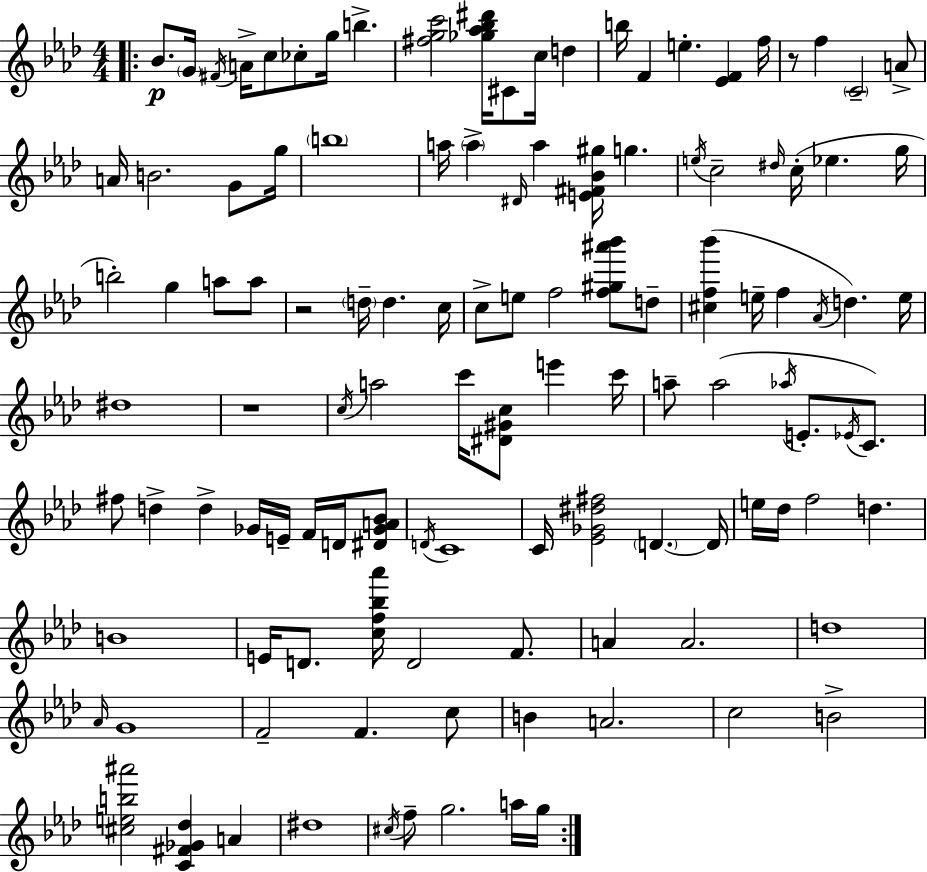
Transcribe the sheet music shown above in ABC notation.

X:1
T:
M:4/4
L:1/8
K:Ab
|: !p!B3/2 G/2 {/^F/2} !accent!=A/2 c ._c g/2 !accent!=b3 | [^fgc']4 [_gab^d']/2 ^C =c/2 =d2 | =b/2 F2 .=e3 [_EF]2 f/2 | z f2 !tenuto!C4 !accent!=A |
=A/2 =B6 G g/2 | =b8 | =a/2 !accent!=a2 {^D/2} =a2 [=E^FB^g]/2 =g3 | {/=e/2} !tenuto!c4 {^d/2} (.c/2 _e3 g/2 |
.=b4) g2 =a =a | z4 !tenuto!=d/2 =d3 c/2 | !accent!c =e f4 [f^g^a'b'] !tenuto!=d | ([^cfb']2 !tenuto!=e/2 f2 {/A/2} =d3) =e/2 |
^d8 | z8 | {/c/2} =a4 c'/2 [^D^Gc] =e'2 c'/2 | !tenuto!=a (=a4 {/_a/2} .=E3/2 {/_E/2} C3/2) |
^f !accent!=d2 !accent!=d2 _G/2 !tenuto!=E/2 =F/2 =D/2 [^D_G=AB] | {/=D/2} C8 | C/2 [E_G^d^f]4 =D3- =D/2 | =e/2 d/2 f4 =d3 |
=B8 | =E/2 =D3/2 [cfba']/2 =D4 F3/2 | =A2 =A6 | =d8 |
{A/2} G8 | !tenuto!F4 F3 c | =B2 =A6 | c4 !accent!=B4 |
[^c=e=b^a']4 [=C^F_Gd]2 =A2 | ^d8 | {/^c/2} !tenuto!f g6 =a/2 g/2 :|